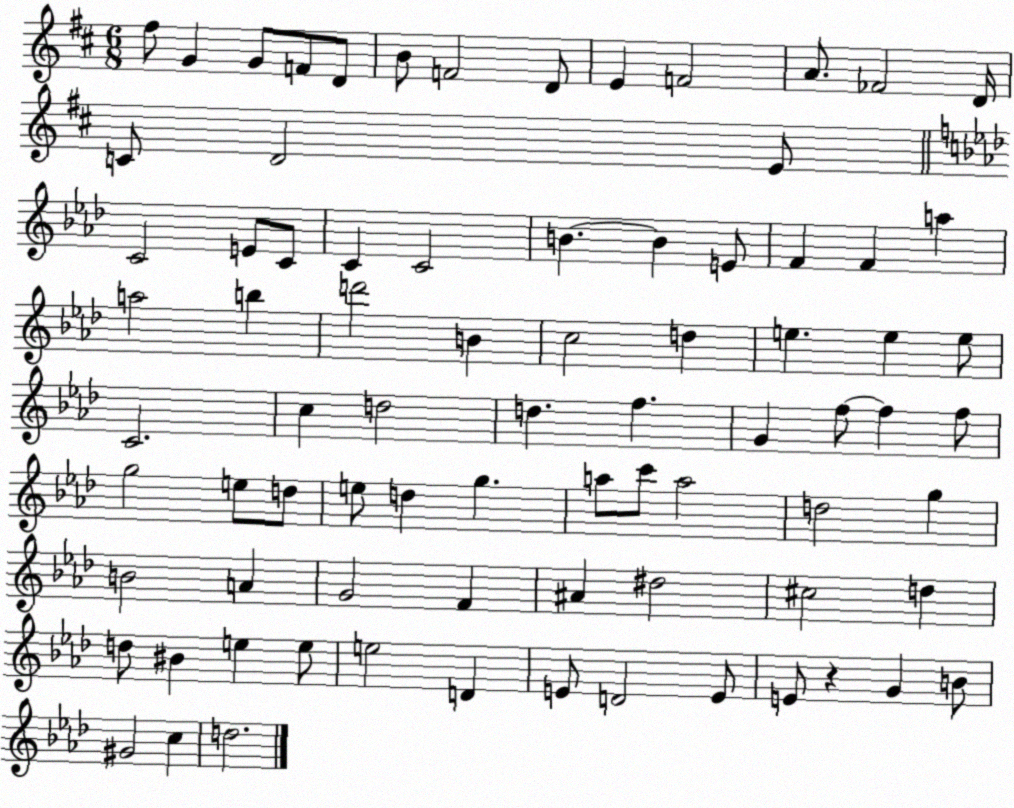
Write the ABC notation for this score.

X:1
T:
M:6/8
L:1/8
K:D
f G2 G =F D | B =F4 D | E2 =F4 | A3/2 _F4 D/2 |
=C D4 E ||
K:Fm
C4 =E C | C2 C4 | =B3- =B2 =E | F2 F2 =a2 |
=a4 =b2 | =d'4 =B2 | c4 =d2 | =e3 =e2 =e |
C6 | c2 =d4 | =d3 f3 | G2 f- f2 f |
g4 =e =d | =e =d2 g3 | =a c' =a4 | =d4 g2 |
=B4 =A2 | G4 F2 | ^A2 ^d4 | ^c4 =d2 |
=d ^B2 =e2 =e | =e4 =D2 | =E =D4 =E | =E z2 G2 =B |
^G4 c2 | =d6 |]